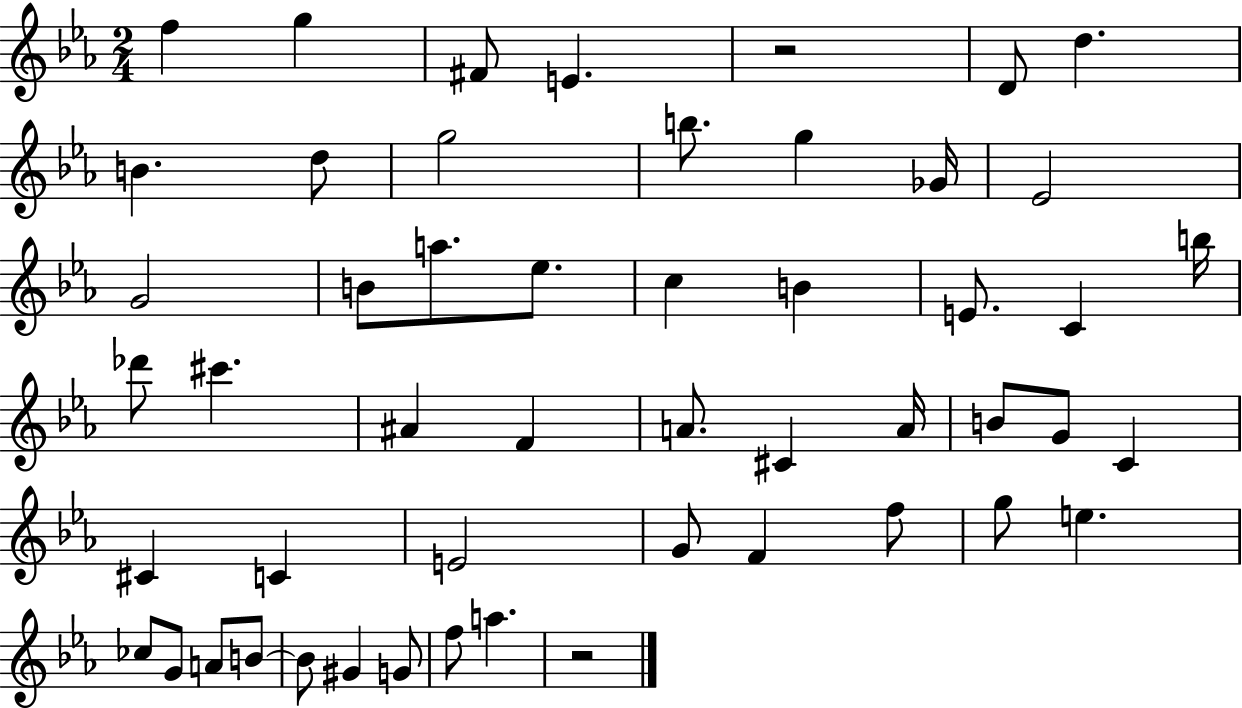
F5/q G5/q F#4/e E4/q. R/h D4/e D5/q. B4/q. D5/e G5/h B5/e. G5/q Gb4/s Eb4/h G4/h B4/e A5/e. Eb5/e. C5/q B4/q E4/e. C4/q B5/s Db6/e C#6/q. A#4/q F4/q A4/e. C#4/q A4/s B4/e G4/e C4/q C#4/q C4/q E4/h G4/e F4/q F5/e G5/e E5/q. Cb5/e G4/e A4/e B4/e B4/e G#4/q G4/e F5/e A5/q. R/h